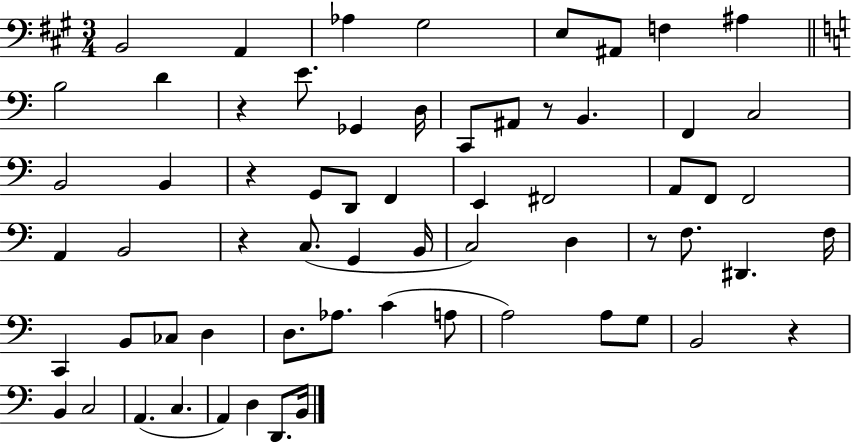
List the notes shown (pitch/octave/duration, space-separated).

B2/h A2/q Ab3/q G#3/h E3/e A#2/e F3/q A#3/q B3/h D4/q R/q E4/e. Gb2/q D3/s C2/e A#2/e R/e B2/q. F2/q C3/h B2/h B2/q R/q G2/e D2/e F2/q E2/q F#2/h A2/e F2/e F2/h A2/q B2/h R/q C3/e. G2/q B2/s C3/h D3/q R/e F3/e. D#2/q. F3/s C2/q B2/e Cb3/e D3/q D3/e. Ab3/e. C4/q A3/e A3/h A3/e G3/e B2/h R/q B2/q C3/h A2/q. C3/q. A2/q D3/q D2/e. B2/s